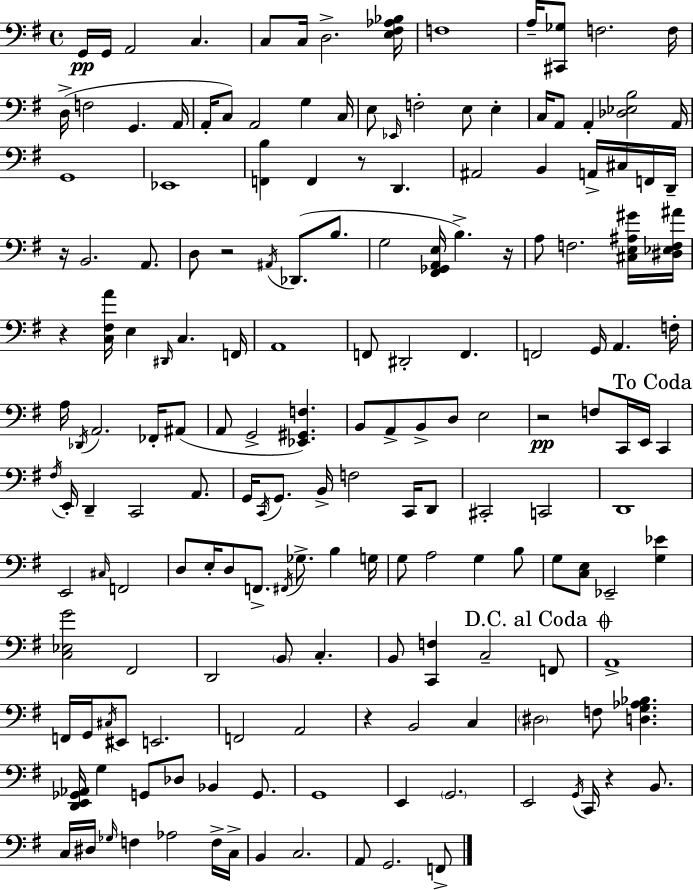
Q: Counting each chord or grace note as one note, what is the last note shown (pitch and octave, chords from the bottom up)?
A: F2